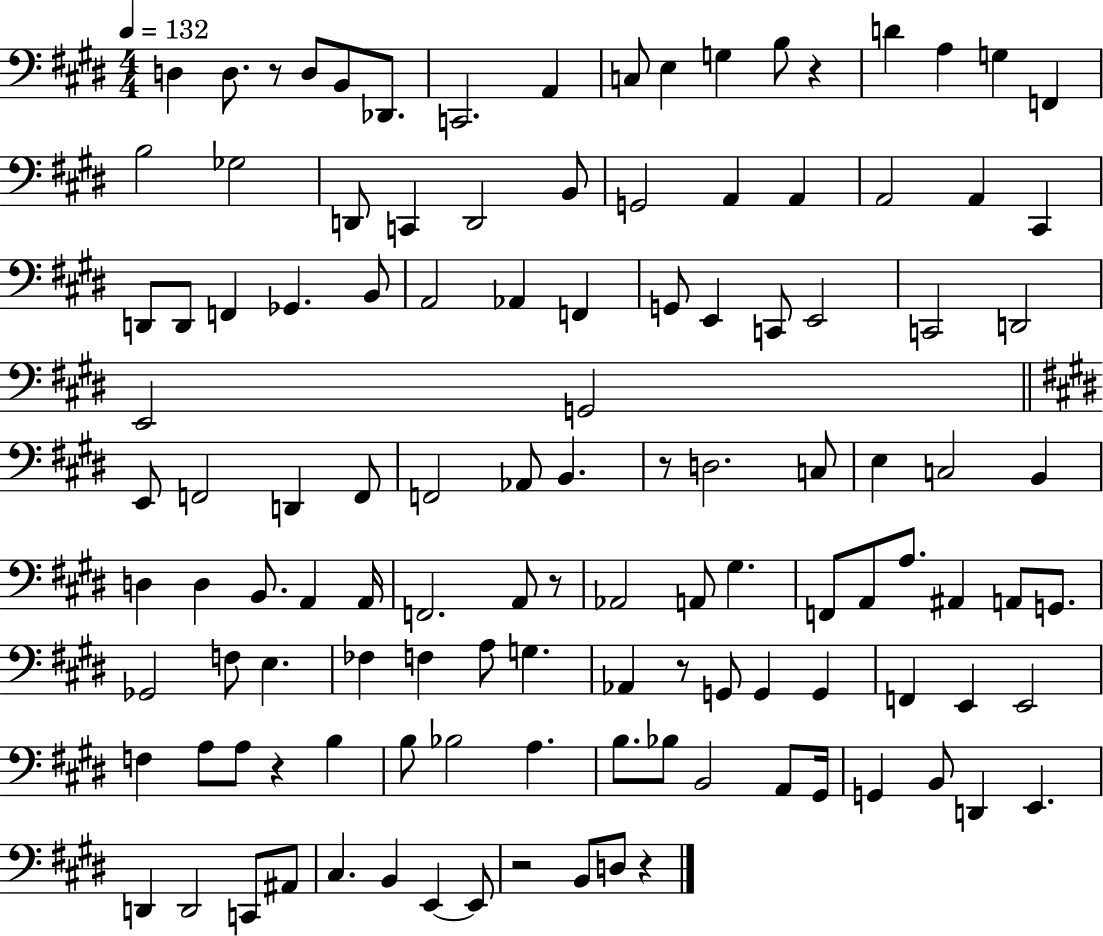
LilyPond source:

{
  \clef bass
  \numericTimeSignature
  \time 4/4
  \key e \major
  \tempo 4 = 132
  d4 d8. r8 d8 b,8 des,8. | c,2. a,4 | c8 e4 g4 b8 r4 | d'4 a4 g4 f,4 | \break b2 ges2 | d,8 c,4 d,2 b,8 | g,2 a,4 a,4 | a,2 a,4 cis,4 | \break d,8 d,8 f,4 ges,4. b,8 | a,2 aes,4 f,4 | g,8 e,4 c,8 e,2 | c,2 d,2 | \break e,2 g,2 | \bar "||" \break \key e \major e,8 f,2 d,4 f,8 | f,2 aes,8 b,4. | r8 d2. c8 | e4 c2 b,4 | \break d4 d4 b,8. a,4 a,16 | f,2. a,8 r8 | aes,2 a,8 gis4. | f,8 a,8 a8. ais,4 a,8 g,8. | \break ges,2 f8 e4. | fes4 f4 a8 g4. | aes,4 r8 g,8 g,4 g,4 | f,4 e,4 e,2 | \break f4 a8 a8 r4 b4 | b8 bes2 a4. | b8. bes8 b,2 a,8 gis,16 | g,4 b,8 d,4 e,4. | \break d,4 d,2 c,8 ais,8 | cis4. b,4 e,4~ e,8 | r2 b,8 d8 r4 | \bar "|."
}